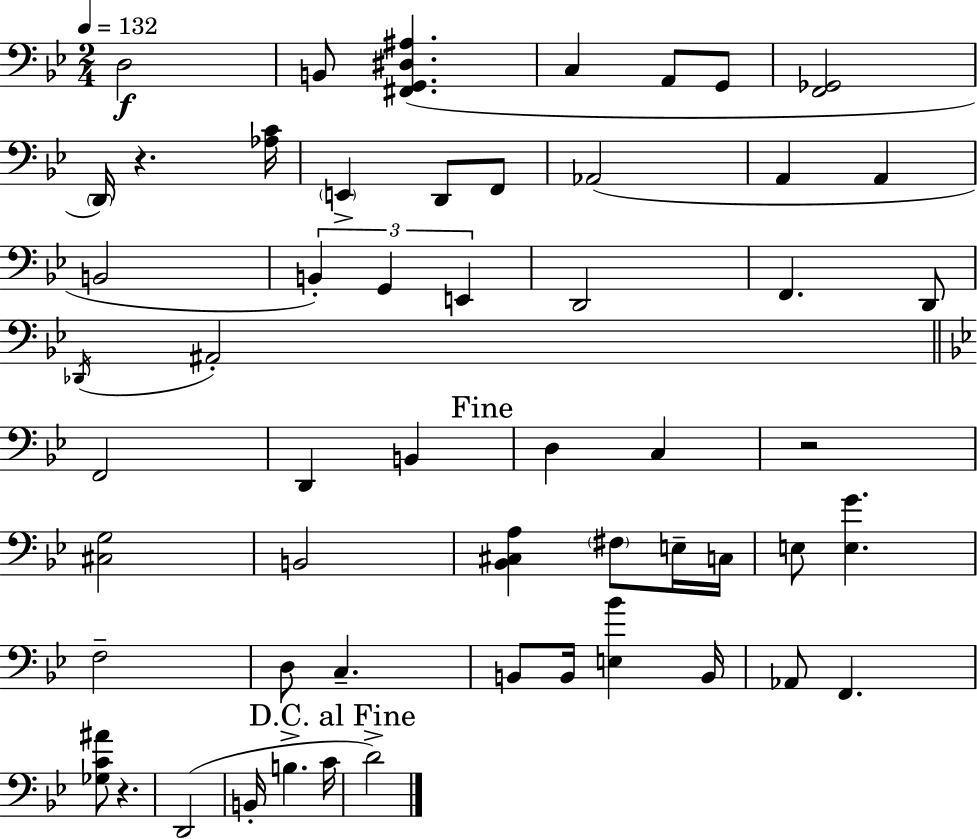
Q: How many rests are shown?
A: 3